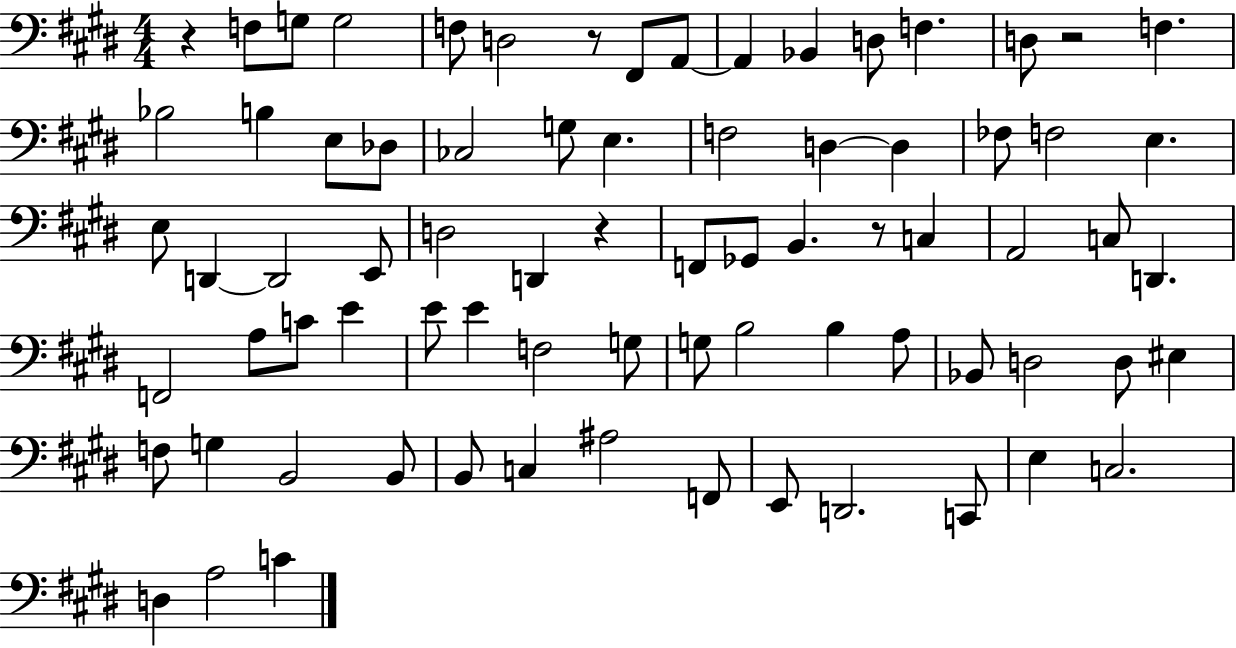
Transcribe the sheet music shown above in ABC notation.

X:1
T:
M:4/4
L:1/8
K:E clef=bass
z2 =F, =G, =G,4 | =F, =D,4 z ^F,, A,,- | A,,2 _B,,2 =D, =F,3 | =D, z4 =F,3 |
_B,4 =B,2 E, _D, | _C,4 =G, E,3 | =F,4 =D,2- =D,2 | _F, =F,4 E,3 |
E, =D,,2- =D,,4 E,, | =D,4 =D,,2 z2 | =F,, _G,, B,,3 z =C,2 | A,,4 =C, =D,,3 |
=F,,4 A, =C E2 | E E2 =F,4 =G, | =G, B,4 B,2 A, | _B,, =D,4 =D, ^E,2 |
=F, =G,2 B,,4 B,, | B,, =C,2 ^A,4 =F,, | E,, =D,,6 =C,, | E,2 =C,6 |
=D,2 A,4 =C2 |]